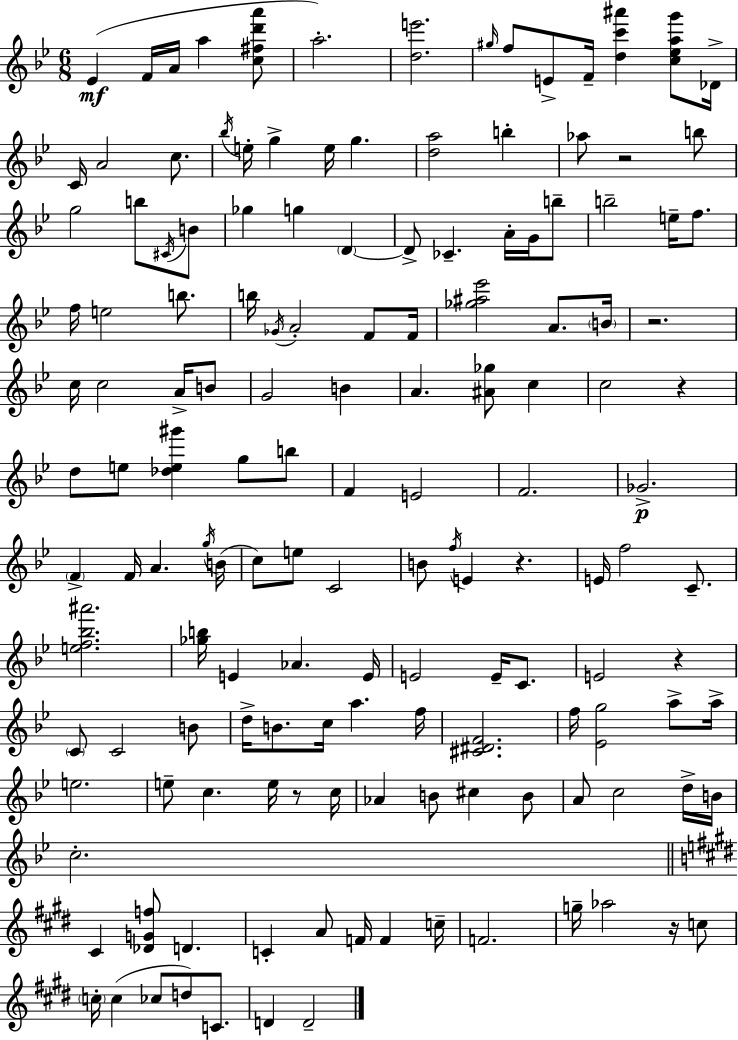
X:1
T:
M:6/8
L:1/8
K:Gm
(!mf!E2 F/2 A/2 a2 [c^fd'a'] | .a6) | [d=e']6 | {^g/2} f !accent!=E !tenuto!F/2 [dc'^a']2 [c_e=a=g'] !accent!_D/2 |
C/2 A4 c3/2 | {/b/2} .=e/2 !accent!g2 =e/2 g3 | [da]4 .=b2 | _a z4 =b |
g4 =b {/^C/2} =B | _g2 =g2 D2- | !accent!D !tenuto!_C3 .A/2 G/2 !tenuto!=b | !tenuto!=b4 !tenuto!=e/2 f3/2 |
f/2 =e4 =b3/2 | =b/2 {/_G/2} .A4 F F/2 | [_g^ae']4 =A3/2 =B/2 | z6 |
c/2 c4 !accent!A/2 =B | G4 =B2 | A3 [^A_g] c2 | c4 z2 |
d =e [_d=e^g']2 =g =b | F2 =E4 | F6 | !p!!accent!_G6 |
!accent!F2 F/2 A3 {/g/2} (=B/2 | c) =e C4 | =B {/f/2} =E2 z3 | =E/2 f4 !tenuto!C3/2 |
[=efb^a']6 | [_g=b]/2 =E2 _A3 =E/2 | =E4 !tenuto!=E/2 C3/2 | =E4 z2 |
C C4 =B | !accent!d/2 =B3/2 c/2 a3 f/2 | [^C^DF]6 | f/2 [Eg]4 !accent!a !accent!a/2 |
=e6 | !tenuto!=e c3 =e/2 z c/2 | _A2 =B ^c2 =B | A c4 !accent!d/2 =B/2 |
.c6 ||
K:E
C2 [_D=G=f] =D3 | .=C2 A =F/2 =F2 !tenuto!=c/2 | =F6 | !tenuto!=g/2 _a4 z/2 =c |
.=c/2 (=c2 _c =d) =C3/2 | =D2 !tenuto!=D4 |]